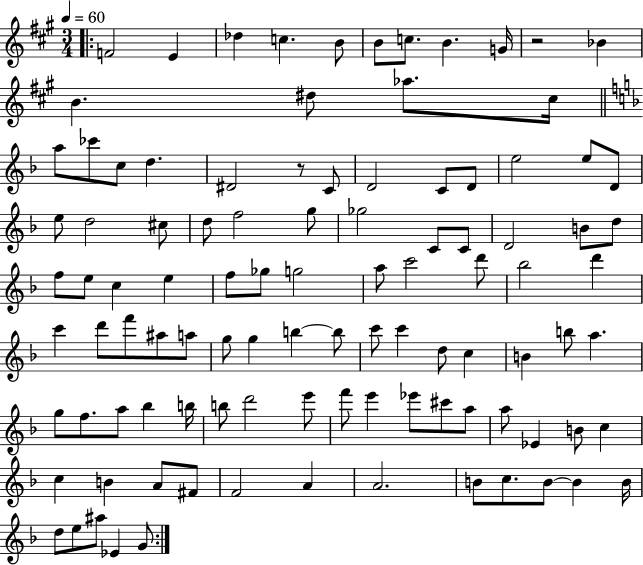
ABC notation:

X:1
T:
M:3/4
L:1/8
Q:1/4=60
K:A
|: =F4 E2 | _d2 =c3 B | B =c3/2 B3 =G/2 | z4 _B2 |
B3 ^d _a3/2 c/2 ||
K:F
a _c' =c d3 | ^D4 z C | D4 C D | e4 e D |
e d4 ^c | d f4 g | _g4 C C | D4 =B d |
f e c2 e2 | f _g =g4 | a c'4 d' | b4 d'2 |
c'2 d' f' ^a =a | g g2 =b2- =b | c' c'2 d c2 | =B2 =b a3 |
g f3/2 a b2 =b/2 | =b d'4 e' | f' e'2 _e' ^c' a | a _E2 =B c2 |
c2 =B2 A ^F | F4 A2 | A6 | =B c3/2 =B- =B2 =B/2 |
d e ^a _E2 G :|